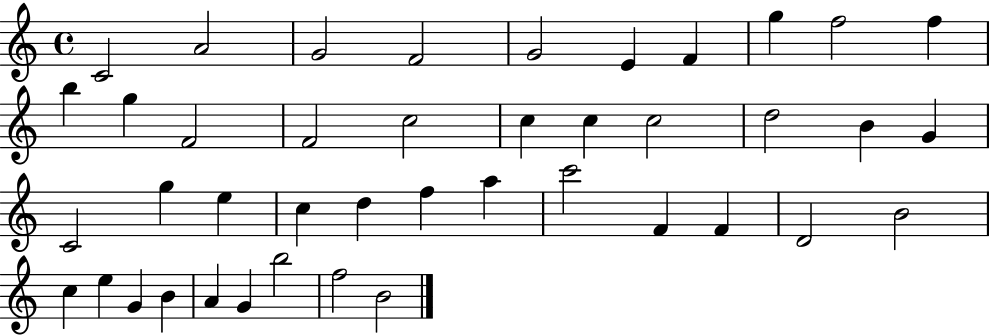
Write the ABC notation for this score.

X:1
T:
M:C
L:1/8
K:C
C4 A4 | G4 F4 | G4 E2 F2 | g2 f4 f2 |
b2 g2 F4 | F4 c4 | c2 c2 c4 | d4 B2 G2 |
C4 g2 e2 | c2 d2 f2 a2 | c'4 F2 F2 | D4 B4 |
c2 e2 G2 B2 | A2 G2 b4 | f4 B4 |]